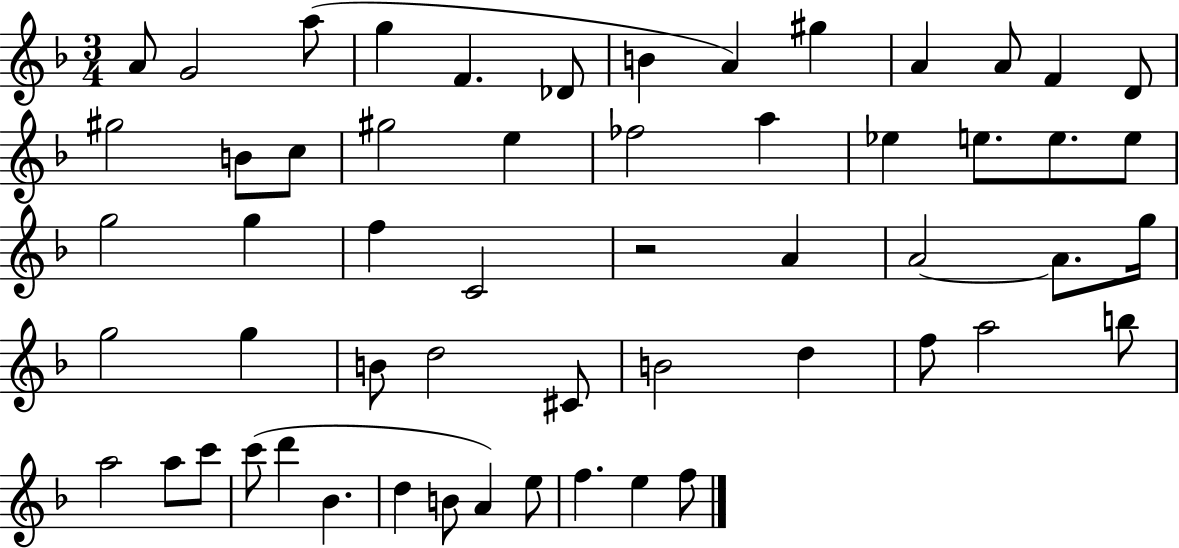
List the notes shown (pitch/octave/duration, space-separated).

A4/e G4/h A5/e G5/q F4/q. Db4/e B4/q A4/q G#5/q A4/q A4/e F4/q D4/e G#5/h B4/e C5/e G#5/h E5/q Fb5/h A5/q Eb5/q E5/e. E5/e. E5/e G5/h G5/q F5/q C4/h R/h A4/q A4/h A4/e. G5/s G5/h G5/q B4/e D5/h C#4/e B4/h D5/q F5/e A5/h B5/e A5/h A5/e C6/e C6/e D6/q Bb4/q. D5/q B4/e A4/q E5/e F5/q. E5/q F5/e